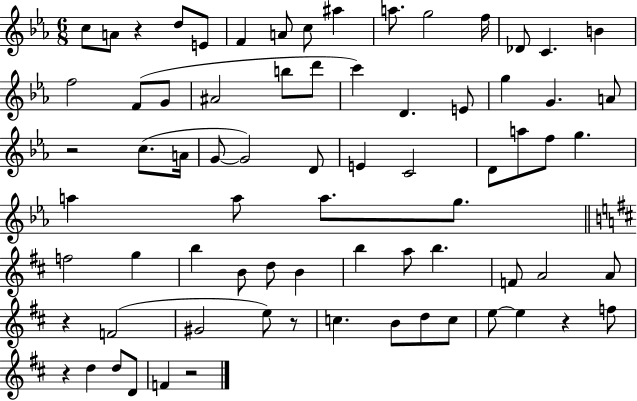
{
  \clef treble
  \numericTimeSignature
  \time 6/8
  \key ees \major
  c''8 a'8 r4 d''8 e'8 | f'4 a'8 c''8 ais''4 | a''8. g''2 f''16 | des'8 c'4. b'4 | \break f''2 f'8( g'8 | ais'2 b''8 d'''8 | c'''4) d'4. e'8 | g''4 g'4. a'8 | \break r2 c''8.( a'16 | g'8~ g'2) d'8 | e'4 c'2 | d'8 a''8 f''8 g''4. | \break a''4 a''8 a''8. g''8. | \bar "||" \break \key d \major f''2 g''4 | b''4 b'8 d''8 b'4 | b''4 a''8 b''4. | f'8 a'2 a'8 | \break r4 f'2( | gis'2 e''8) r8 | c''4. b'8 d''8 c''8 | e''8~ e''4 r4 f''8 | \break r4 d''4 d''8 d'8 | f'4 r2 | \bar "|."
}